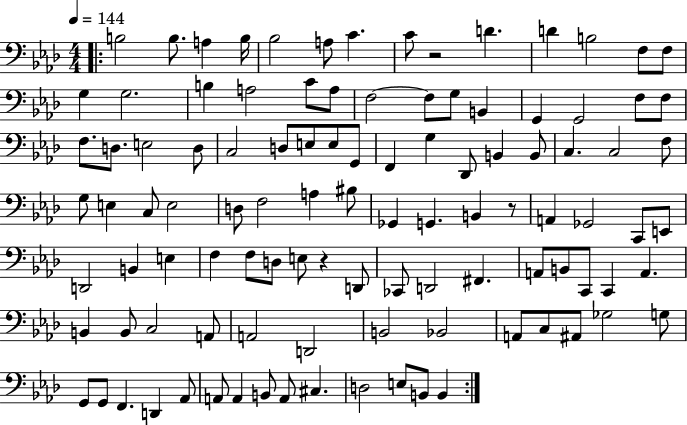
X:1
T:
M:4/4
L:1/8
Q:1/4=144
K:Ab clef=bass
|: =B,4 =B,3/2 =A,2 =B,/2 | B,4 =A, C3 | C z4 =D3 | =D2 =B,4 F, F, |
G,2 G,6 | =B,2 =A,4 C =A, | F,4- F, G, =B,,2 | G,,2 G,,4 F, F, |
F,3/2 =D,3/2 =E,4 =D, | C,4 =D, =E, =E, G,, | F,,2 G,2 D,, =B,,2 =B,, | C,3 C,4 F, |
G, =E,2 C, =E,4 | =D, F,4 =A,2 ^B, | _G,,2 =G,,3 =B,,2 z | =A,,2 _G,,4 C,, =E,, |
=D,,4 =B,,2 =E,2 | F,2 F, =D, =E, z2 =D,, | _C,, =D,,4 ^F,,3 | =A,, =B,, C,, C,,2 =A,,3 |
=B,,2 =B,, C,4 =A,, | =A,,4 =D,,4 | =B,,4 _B,,4 | =A,, C, ^A,, _G,4 =G, |
G,, G,, F,,3 =D,,2 A,, | =A,, =A,,2 =B,, =A,, ^C,3 | =D,4 =E, =B,, =B,,2 :|